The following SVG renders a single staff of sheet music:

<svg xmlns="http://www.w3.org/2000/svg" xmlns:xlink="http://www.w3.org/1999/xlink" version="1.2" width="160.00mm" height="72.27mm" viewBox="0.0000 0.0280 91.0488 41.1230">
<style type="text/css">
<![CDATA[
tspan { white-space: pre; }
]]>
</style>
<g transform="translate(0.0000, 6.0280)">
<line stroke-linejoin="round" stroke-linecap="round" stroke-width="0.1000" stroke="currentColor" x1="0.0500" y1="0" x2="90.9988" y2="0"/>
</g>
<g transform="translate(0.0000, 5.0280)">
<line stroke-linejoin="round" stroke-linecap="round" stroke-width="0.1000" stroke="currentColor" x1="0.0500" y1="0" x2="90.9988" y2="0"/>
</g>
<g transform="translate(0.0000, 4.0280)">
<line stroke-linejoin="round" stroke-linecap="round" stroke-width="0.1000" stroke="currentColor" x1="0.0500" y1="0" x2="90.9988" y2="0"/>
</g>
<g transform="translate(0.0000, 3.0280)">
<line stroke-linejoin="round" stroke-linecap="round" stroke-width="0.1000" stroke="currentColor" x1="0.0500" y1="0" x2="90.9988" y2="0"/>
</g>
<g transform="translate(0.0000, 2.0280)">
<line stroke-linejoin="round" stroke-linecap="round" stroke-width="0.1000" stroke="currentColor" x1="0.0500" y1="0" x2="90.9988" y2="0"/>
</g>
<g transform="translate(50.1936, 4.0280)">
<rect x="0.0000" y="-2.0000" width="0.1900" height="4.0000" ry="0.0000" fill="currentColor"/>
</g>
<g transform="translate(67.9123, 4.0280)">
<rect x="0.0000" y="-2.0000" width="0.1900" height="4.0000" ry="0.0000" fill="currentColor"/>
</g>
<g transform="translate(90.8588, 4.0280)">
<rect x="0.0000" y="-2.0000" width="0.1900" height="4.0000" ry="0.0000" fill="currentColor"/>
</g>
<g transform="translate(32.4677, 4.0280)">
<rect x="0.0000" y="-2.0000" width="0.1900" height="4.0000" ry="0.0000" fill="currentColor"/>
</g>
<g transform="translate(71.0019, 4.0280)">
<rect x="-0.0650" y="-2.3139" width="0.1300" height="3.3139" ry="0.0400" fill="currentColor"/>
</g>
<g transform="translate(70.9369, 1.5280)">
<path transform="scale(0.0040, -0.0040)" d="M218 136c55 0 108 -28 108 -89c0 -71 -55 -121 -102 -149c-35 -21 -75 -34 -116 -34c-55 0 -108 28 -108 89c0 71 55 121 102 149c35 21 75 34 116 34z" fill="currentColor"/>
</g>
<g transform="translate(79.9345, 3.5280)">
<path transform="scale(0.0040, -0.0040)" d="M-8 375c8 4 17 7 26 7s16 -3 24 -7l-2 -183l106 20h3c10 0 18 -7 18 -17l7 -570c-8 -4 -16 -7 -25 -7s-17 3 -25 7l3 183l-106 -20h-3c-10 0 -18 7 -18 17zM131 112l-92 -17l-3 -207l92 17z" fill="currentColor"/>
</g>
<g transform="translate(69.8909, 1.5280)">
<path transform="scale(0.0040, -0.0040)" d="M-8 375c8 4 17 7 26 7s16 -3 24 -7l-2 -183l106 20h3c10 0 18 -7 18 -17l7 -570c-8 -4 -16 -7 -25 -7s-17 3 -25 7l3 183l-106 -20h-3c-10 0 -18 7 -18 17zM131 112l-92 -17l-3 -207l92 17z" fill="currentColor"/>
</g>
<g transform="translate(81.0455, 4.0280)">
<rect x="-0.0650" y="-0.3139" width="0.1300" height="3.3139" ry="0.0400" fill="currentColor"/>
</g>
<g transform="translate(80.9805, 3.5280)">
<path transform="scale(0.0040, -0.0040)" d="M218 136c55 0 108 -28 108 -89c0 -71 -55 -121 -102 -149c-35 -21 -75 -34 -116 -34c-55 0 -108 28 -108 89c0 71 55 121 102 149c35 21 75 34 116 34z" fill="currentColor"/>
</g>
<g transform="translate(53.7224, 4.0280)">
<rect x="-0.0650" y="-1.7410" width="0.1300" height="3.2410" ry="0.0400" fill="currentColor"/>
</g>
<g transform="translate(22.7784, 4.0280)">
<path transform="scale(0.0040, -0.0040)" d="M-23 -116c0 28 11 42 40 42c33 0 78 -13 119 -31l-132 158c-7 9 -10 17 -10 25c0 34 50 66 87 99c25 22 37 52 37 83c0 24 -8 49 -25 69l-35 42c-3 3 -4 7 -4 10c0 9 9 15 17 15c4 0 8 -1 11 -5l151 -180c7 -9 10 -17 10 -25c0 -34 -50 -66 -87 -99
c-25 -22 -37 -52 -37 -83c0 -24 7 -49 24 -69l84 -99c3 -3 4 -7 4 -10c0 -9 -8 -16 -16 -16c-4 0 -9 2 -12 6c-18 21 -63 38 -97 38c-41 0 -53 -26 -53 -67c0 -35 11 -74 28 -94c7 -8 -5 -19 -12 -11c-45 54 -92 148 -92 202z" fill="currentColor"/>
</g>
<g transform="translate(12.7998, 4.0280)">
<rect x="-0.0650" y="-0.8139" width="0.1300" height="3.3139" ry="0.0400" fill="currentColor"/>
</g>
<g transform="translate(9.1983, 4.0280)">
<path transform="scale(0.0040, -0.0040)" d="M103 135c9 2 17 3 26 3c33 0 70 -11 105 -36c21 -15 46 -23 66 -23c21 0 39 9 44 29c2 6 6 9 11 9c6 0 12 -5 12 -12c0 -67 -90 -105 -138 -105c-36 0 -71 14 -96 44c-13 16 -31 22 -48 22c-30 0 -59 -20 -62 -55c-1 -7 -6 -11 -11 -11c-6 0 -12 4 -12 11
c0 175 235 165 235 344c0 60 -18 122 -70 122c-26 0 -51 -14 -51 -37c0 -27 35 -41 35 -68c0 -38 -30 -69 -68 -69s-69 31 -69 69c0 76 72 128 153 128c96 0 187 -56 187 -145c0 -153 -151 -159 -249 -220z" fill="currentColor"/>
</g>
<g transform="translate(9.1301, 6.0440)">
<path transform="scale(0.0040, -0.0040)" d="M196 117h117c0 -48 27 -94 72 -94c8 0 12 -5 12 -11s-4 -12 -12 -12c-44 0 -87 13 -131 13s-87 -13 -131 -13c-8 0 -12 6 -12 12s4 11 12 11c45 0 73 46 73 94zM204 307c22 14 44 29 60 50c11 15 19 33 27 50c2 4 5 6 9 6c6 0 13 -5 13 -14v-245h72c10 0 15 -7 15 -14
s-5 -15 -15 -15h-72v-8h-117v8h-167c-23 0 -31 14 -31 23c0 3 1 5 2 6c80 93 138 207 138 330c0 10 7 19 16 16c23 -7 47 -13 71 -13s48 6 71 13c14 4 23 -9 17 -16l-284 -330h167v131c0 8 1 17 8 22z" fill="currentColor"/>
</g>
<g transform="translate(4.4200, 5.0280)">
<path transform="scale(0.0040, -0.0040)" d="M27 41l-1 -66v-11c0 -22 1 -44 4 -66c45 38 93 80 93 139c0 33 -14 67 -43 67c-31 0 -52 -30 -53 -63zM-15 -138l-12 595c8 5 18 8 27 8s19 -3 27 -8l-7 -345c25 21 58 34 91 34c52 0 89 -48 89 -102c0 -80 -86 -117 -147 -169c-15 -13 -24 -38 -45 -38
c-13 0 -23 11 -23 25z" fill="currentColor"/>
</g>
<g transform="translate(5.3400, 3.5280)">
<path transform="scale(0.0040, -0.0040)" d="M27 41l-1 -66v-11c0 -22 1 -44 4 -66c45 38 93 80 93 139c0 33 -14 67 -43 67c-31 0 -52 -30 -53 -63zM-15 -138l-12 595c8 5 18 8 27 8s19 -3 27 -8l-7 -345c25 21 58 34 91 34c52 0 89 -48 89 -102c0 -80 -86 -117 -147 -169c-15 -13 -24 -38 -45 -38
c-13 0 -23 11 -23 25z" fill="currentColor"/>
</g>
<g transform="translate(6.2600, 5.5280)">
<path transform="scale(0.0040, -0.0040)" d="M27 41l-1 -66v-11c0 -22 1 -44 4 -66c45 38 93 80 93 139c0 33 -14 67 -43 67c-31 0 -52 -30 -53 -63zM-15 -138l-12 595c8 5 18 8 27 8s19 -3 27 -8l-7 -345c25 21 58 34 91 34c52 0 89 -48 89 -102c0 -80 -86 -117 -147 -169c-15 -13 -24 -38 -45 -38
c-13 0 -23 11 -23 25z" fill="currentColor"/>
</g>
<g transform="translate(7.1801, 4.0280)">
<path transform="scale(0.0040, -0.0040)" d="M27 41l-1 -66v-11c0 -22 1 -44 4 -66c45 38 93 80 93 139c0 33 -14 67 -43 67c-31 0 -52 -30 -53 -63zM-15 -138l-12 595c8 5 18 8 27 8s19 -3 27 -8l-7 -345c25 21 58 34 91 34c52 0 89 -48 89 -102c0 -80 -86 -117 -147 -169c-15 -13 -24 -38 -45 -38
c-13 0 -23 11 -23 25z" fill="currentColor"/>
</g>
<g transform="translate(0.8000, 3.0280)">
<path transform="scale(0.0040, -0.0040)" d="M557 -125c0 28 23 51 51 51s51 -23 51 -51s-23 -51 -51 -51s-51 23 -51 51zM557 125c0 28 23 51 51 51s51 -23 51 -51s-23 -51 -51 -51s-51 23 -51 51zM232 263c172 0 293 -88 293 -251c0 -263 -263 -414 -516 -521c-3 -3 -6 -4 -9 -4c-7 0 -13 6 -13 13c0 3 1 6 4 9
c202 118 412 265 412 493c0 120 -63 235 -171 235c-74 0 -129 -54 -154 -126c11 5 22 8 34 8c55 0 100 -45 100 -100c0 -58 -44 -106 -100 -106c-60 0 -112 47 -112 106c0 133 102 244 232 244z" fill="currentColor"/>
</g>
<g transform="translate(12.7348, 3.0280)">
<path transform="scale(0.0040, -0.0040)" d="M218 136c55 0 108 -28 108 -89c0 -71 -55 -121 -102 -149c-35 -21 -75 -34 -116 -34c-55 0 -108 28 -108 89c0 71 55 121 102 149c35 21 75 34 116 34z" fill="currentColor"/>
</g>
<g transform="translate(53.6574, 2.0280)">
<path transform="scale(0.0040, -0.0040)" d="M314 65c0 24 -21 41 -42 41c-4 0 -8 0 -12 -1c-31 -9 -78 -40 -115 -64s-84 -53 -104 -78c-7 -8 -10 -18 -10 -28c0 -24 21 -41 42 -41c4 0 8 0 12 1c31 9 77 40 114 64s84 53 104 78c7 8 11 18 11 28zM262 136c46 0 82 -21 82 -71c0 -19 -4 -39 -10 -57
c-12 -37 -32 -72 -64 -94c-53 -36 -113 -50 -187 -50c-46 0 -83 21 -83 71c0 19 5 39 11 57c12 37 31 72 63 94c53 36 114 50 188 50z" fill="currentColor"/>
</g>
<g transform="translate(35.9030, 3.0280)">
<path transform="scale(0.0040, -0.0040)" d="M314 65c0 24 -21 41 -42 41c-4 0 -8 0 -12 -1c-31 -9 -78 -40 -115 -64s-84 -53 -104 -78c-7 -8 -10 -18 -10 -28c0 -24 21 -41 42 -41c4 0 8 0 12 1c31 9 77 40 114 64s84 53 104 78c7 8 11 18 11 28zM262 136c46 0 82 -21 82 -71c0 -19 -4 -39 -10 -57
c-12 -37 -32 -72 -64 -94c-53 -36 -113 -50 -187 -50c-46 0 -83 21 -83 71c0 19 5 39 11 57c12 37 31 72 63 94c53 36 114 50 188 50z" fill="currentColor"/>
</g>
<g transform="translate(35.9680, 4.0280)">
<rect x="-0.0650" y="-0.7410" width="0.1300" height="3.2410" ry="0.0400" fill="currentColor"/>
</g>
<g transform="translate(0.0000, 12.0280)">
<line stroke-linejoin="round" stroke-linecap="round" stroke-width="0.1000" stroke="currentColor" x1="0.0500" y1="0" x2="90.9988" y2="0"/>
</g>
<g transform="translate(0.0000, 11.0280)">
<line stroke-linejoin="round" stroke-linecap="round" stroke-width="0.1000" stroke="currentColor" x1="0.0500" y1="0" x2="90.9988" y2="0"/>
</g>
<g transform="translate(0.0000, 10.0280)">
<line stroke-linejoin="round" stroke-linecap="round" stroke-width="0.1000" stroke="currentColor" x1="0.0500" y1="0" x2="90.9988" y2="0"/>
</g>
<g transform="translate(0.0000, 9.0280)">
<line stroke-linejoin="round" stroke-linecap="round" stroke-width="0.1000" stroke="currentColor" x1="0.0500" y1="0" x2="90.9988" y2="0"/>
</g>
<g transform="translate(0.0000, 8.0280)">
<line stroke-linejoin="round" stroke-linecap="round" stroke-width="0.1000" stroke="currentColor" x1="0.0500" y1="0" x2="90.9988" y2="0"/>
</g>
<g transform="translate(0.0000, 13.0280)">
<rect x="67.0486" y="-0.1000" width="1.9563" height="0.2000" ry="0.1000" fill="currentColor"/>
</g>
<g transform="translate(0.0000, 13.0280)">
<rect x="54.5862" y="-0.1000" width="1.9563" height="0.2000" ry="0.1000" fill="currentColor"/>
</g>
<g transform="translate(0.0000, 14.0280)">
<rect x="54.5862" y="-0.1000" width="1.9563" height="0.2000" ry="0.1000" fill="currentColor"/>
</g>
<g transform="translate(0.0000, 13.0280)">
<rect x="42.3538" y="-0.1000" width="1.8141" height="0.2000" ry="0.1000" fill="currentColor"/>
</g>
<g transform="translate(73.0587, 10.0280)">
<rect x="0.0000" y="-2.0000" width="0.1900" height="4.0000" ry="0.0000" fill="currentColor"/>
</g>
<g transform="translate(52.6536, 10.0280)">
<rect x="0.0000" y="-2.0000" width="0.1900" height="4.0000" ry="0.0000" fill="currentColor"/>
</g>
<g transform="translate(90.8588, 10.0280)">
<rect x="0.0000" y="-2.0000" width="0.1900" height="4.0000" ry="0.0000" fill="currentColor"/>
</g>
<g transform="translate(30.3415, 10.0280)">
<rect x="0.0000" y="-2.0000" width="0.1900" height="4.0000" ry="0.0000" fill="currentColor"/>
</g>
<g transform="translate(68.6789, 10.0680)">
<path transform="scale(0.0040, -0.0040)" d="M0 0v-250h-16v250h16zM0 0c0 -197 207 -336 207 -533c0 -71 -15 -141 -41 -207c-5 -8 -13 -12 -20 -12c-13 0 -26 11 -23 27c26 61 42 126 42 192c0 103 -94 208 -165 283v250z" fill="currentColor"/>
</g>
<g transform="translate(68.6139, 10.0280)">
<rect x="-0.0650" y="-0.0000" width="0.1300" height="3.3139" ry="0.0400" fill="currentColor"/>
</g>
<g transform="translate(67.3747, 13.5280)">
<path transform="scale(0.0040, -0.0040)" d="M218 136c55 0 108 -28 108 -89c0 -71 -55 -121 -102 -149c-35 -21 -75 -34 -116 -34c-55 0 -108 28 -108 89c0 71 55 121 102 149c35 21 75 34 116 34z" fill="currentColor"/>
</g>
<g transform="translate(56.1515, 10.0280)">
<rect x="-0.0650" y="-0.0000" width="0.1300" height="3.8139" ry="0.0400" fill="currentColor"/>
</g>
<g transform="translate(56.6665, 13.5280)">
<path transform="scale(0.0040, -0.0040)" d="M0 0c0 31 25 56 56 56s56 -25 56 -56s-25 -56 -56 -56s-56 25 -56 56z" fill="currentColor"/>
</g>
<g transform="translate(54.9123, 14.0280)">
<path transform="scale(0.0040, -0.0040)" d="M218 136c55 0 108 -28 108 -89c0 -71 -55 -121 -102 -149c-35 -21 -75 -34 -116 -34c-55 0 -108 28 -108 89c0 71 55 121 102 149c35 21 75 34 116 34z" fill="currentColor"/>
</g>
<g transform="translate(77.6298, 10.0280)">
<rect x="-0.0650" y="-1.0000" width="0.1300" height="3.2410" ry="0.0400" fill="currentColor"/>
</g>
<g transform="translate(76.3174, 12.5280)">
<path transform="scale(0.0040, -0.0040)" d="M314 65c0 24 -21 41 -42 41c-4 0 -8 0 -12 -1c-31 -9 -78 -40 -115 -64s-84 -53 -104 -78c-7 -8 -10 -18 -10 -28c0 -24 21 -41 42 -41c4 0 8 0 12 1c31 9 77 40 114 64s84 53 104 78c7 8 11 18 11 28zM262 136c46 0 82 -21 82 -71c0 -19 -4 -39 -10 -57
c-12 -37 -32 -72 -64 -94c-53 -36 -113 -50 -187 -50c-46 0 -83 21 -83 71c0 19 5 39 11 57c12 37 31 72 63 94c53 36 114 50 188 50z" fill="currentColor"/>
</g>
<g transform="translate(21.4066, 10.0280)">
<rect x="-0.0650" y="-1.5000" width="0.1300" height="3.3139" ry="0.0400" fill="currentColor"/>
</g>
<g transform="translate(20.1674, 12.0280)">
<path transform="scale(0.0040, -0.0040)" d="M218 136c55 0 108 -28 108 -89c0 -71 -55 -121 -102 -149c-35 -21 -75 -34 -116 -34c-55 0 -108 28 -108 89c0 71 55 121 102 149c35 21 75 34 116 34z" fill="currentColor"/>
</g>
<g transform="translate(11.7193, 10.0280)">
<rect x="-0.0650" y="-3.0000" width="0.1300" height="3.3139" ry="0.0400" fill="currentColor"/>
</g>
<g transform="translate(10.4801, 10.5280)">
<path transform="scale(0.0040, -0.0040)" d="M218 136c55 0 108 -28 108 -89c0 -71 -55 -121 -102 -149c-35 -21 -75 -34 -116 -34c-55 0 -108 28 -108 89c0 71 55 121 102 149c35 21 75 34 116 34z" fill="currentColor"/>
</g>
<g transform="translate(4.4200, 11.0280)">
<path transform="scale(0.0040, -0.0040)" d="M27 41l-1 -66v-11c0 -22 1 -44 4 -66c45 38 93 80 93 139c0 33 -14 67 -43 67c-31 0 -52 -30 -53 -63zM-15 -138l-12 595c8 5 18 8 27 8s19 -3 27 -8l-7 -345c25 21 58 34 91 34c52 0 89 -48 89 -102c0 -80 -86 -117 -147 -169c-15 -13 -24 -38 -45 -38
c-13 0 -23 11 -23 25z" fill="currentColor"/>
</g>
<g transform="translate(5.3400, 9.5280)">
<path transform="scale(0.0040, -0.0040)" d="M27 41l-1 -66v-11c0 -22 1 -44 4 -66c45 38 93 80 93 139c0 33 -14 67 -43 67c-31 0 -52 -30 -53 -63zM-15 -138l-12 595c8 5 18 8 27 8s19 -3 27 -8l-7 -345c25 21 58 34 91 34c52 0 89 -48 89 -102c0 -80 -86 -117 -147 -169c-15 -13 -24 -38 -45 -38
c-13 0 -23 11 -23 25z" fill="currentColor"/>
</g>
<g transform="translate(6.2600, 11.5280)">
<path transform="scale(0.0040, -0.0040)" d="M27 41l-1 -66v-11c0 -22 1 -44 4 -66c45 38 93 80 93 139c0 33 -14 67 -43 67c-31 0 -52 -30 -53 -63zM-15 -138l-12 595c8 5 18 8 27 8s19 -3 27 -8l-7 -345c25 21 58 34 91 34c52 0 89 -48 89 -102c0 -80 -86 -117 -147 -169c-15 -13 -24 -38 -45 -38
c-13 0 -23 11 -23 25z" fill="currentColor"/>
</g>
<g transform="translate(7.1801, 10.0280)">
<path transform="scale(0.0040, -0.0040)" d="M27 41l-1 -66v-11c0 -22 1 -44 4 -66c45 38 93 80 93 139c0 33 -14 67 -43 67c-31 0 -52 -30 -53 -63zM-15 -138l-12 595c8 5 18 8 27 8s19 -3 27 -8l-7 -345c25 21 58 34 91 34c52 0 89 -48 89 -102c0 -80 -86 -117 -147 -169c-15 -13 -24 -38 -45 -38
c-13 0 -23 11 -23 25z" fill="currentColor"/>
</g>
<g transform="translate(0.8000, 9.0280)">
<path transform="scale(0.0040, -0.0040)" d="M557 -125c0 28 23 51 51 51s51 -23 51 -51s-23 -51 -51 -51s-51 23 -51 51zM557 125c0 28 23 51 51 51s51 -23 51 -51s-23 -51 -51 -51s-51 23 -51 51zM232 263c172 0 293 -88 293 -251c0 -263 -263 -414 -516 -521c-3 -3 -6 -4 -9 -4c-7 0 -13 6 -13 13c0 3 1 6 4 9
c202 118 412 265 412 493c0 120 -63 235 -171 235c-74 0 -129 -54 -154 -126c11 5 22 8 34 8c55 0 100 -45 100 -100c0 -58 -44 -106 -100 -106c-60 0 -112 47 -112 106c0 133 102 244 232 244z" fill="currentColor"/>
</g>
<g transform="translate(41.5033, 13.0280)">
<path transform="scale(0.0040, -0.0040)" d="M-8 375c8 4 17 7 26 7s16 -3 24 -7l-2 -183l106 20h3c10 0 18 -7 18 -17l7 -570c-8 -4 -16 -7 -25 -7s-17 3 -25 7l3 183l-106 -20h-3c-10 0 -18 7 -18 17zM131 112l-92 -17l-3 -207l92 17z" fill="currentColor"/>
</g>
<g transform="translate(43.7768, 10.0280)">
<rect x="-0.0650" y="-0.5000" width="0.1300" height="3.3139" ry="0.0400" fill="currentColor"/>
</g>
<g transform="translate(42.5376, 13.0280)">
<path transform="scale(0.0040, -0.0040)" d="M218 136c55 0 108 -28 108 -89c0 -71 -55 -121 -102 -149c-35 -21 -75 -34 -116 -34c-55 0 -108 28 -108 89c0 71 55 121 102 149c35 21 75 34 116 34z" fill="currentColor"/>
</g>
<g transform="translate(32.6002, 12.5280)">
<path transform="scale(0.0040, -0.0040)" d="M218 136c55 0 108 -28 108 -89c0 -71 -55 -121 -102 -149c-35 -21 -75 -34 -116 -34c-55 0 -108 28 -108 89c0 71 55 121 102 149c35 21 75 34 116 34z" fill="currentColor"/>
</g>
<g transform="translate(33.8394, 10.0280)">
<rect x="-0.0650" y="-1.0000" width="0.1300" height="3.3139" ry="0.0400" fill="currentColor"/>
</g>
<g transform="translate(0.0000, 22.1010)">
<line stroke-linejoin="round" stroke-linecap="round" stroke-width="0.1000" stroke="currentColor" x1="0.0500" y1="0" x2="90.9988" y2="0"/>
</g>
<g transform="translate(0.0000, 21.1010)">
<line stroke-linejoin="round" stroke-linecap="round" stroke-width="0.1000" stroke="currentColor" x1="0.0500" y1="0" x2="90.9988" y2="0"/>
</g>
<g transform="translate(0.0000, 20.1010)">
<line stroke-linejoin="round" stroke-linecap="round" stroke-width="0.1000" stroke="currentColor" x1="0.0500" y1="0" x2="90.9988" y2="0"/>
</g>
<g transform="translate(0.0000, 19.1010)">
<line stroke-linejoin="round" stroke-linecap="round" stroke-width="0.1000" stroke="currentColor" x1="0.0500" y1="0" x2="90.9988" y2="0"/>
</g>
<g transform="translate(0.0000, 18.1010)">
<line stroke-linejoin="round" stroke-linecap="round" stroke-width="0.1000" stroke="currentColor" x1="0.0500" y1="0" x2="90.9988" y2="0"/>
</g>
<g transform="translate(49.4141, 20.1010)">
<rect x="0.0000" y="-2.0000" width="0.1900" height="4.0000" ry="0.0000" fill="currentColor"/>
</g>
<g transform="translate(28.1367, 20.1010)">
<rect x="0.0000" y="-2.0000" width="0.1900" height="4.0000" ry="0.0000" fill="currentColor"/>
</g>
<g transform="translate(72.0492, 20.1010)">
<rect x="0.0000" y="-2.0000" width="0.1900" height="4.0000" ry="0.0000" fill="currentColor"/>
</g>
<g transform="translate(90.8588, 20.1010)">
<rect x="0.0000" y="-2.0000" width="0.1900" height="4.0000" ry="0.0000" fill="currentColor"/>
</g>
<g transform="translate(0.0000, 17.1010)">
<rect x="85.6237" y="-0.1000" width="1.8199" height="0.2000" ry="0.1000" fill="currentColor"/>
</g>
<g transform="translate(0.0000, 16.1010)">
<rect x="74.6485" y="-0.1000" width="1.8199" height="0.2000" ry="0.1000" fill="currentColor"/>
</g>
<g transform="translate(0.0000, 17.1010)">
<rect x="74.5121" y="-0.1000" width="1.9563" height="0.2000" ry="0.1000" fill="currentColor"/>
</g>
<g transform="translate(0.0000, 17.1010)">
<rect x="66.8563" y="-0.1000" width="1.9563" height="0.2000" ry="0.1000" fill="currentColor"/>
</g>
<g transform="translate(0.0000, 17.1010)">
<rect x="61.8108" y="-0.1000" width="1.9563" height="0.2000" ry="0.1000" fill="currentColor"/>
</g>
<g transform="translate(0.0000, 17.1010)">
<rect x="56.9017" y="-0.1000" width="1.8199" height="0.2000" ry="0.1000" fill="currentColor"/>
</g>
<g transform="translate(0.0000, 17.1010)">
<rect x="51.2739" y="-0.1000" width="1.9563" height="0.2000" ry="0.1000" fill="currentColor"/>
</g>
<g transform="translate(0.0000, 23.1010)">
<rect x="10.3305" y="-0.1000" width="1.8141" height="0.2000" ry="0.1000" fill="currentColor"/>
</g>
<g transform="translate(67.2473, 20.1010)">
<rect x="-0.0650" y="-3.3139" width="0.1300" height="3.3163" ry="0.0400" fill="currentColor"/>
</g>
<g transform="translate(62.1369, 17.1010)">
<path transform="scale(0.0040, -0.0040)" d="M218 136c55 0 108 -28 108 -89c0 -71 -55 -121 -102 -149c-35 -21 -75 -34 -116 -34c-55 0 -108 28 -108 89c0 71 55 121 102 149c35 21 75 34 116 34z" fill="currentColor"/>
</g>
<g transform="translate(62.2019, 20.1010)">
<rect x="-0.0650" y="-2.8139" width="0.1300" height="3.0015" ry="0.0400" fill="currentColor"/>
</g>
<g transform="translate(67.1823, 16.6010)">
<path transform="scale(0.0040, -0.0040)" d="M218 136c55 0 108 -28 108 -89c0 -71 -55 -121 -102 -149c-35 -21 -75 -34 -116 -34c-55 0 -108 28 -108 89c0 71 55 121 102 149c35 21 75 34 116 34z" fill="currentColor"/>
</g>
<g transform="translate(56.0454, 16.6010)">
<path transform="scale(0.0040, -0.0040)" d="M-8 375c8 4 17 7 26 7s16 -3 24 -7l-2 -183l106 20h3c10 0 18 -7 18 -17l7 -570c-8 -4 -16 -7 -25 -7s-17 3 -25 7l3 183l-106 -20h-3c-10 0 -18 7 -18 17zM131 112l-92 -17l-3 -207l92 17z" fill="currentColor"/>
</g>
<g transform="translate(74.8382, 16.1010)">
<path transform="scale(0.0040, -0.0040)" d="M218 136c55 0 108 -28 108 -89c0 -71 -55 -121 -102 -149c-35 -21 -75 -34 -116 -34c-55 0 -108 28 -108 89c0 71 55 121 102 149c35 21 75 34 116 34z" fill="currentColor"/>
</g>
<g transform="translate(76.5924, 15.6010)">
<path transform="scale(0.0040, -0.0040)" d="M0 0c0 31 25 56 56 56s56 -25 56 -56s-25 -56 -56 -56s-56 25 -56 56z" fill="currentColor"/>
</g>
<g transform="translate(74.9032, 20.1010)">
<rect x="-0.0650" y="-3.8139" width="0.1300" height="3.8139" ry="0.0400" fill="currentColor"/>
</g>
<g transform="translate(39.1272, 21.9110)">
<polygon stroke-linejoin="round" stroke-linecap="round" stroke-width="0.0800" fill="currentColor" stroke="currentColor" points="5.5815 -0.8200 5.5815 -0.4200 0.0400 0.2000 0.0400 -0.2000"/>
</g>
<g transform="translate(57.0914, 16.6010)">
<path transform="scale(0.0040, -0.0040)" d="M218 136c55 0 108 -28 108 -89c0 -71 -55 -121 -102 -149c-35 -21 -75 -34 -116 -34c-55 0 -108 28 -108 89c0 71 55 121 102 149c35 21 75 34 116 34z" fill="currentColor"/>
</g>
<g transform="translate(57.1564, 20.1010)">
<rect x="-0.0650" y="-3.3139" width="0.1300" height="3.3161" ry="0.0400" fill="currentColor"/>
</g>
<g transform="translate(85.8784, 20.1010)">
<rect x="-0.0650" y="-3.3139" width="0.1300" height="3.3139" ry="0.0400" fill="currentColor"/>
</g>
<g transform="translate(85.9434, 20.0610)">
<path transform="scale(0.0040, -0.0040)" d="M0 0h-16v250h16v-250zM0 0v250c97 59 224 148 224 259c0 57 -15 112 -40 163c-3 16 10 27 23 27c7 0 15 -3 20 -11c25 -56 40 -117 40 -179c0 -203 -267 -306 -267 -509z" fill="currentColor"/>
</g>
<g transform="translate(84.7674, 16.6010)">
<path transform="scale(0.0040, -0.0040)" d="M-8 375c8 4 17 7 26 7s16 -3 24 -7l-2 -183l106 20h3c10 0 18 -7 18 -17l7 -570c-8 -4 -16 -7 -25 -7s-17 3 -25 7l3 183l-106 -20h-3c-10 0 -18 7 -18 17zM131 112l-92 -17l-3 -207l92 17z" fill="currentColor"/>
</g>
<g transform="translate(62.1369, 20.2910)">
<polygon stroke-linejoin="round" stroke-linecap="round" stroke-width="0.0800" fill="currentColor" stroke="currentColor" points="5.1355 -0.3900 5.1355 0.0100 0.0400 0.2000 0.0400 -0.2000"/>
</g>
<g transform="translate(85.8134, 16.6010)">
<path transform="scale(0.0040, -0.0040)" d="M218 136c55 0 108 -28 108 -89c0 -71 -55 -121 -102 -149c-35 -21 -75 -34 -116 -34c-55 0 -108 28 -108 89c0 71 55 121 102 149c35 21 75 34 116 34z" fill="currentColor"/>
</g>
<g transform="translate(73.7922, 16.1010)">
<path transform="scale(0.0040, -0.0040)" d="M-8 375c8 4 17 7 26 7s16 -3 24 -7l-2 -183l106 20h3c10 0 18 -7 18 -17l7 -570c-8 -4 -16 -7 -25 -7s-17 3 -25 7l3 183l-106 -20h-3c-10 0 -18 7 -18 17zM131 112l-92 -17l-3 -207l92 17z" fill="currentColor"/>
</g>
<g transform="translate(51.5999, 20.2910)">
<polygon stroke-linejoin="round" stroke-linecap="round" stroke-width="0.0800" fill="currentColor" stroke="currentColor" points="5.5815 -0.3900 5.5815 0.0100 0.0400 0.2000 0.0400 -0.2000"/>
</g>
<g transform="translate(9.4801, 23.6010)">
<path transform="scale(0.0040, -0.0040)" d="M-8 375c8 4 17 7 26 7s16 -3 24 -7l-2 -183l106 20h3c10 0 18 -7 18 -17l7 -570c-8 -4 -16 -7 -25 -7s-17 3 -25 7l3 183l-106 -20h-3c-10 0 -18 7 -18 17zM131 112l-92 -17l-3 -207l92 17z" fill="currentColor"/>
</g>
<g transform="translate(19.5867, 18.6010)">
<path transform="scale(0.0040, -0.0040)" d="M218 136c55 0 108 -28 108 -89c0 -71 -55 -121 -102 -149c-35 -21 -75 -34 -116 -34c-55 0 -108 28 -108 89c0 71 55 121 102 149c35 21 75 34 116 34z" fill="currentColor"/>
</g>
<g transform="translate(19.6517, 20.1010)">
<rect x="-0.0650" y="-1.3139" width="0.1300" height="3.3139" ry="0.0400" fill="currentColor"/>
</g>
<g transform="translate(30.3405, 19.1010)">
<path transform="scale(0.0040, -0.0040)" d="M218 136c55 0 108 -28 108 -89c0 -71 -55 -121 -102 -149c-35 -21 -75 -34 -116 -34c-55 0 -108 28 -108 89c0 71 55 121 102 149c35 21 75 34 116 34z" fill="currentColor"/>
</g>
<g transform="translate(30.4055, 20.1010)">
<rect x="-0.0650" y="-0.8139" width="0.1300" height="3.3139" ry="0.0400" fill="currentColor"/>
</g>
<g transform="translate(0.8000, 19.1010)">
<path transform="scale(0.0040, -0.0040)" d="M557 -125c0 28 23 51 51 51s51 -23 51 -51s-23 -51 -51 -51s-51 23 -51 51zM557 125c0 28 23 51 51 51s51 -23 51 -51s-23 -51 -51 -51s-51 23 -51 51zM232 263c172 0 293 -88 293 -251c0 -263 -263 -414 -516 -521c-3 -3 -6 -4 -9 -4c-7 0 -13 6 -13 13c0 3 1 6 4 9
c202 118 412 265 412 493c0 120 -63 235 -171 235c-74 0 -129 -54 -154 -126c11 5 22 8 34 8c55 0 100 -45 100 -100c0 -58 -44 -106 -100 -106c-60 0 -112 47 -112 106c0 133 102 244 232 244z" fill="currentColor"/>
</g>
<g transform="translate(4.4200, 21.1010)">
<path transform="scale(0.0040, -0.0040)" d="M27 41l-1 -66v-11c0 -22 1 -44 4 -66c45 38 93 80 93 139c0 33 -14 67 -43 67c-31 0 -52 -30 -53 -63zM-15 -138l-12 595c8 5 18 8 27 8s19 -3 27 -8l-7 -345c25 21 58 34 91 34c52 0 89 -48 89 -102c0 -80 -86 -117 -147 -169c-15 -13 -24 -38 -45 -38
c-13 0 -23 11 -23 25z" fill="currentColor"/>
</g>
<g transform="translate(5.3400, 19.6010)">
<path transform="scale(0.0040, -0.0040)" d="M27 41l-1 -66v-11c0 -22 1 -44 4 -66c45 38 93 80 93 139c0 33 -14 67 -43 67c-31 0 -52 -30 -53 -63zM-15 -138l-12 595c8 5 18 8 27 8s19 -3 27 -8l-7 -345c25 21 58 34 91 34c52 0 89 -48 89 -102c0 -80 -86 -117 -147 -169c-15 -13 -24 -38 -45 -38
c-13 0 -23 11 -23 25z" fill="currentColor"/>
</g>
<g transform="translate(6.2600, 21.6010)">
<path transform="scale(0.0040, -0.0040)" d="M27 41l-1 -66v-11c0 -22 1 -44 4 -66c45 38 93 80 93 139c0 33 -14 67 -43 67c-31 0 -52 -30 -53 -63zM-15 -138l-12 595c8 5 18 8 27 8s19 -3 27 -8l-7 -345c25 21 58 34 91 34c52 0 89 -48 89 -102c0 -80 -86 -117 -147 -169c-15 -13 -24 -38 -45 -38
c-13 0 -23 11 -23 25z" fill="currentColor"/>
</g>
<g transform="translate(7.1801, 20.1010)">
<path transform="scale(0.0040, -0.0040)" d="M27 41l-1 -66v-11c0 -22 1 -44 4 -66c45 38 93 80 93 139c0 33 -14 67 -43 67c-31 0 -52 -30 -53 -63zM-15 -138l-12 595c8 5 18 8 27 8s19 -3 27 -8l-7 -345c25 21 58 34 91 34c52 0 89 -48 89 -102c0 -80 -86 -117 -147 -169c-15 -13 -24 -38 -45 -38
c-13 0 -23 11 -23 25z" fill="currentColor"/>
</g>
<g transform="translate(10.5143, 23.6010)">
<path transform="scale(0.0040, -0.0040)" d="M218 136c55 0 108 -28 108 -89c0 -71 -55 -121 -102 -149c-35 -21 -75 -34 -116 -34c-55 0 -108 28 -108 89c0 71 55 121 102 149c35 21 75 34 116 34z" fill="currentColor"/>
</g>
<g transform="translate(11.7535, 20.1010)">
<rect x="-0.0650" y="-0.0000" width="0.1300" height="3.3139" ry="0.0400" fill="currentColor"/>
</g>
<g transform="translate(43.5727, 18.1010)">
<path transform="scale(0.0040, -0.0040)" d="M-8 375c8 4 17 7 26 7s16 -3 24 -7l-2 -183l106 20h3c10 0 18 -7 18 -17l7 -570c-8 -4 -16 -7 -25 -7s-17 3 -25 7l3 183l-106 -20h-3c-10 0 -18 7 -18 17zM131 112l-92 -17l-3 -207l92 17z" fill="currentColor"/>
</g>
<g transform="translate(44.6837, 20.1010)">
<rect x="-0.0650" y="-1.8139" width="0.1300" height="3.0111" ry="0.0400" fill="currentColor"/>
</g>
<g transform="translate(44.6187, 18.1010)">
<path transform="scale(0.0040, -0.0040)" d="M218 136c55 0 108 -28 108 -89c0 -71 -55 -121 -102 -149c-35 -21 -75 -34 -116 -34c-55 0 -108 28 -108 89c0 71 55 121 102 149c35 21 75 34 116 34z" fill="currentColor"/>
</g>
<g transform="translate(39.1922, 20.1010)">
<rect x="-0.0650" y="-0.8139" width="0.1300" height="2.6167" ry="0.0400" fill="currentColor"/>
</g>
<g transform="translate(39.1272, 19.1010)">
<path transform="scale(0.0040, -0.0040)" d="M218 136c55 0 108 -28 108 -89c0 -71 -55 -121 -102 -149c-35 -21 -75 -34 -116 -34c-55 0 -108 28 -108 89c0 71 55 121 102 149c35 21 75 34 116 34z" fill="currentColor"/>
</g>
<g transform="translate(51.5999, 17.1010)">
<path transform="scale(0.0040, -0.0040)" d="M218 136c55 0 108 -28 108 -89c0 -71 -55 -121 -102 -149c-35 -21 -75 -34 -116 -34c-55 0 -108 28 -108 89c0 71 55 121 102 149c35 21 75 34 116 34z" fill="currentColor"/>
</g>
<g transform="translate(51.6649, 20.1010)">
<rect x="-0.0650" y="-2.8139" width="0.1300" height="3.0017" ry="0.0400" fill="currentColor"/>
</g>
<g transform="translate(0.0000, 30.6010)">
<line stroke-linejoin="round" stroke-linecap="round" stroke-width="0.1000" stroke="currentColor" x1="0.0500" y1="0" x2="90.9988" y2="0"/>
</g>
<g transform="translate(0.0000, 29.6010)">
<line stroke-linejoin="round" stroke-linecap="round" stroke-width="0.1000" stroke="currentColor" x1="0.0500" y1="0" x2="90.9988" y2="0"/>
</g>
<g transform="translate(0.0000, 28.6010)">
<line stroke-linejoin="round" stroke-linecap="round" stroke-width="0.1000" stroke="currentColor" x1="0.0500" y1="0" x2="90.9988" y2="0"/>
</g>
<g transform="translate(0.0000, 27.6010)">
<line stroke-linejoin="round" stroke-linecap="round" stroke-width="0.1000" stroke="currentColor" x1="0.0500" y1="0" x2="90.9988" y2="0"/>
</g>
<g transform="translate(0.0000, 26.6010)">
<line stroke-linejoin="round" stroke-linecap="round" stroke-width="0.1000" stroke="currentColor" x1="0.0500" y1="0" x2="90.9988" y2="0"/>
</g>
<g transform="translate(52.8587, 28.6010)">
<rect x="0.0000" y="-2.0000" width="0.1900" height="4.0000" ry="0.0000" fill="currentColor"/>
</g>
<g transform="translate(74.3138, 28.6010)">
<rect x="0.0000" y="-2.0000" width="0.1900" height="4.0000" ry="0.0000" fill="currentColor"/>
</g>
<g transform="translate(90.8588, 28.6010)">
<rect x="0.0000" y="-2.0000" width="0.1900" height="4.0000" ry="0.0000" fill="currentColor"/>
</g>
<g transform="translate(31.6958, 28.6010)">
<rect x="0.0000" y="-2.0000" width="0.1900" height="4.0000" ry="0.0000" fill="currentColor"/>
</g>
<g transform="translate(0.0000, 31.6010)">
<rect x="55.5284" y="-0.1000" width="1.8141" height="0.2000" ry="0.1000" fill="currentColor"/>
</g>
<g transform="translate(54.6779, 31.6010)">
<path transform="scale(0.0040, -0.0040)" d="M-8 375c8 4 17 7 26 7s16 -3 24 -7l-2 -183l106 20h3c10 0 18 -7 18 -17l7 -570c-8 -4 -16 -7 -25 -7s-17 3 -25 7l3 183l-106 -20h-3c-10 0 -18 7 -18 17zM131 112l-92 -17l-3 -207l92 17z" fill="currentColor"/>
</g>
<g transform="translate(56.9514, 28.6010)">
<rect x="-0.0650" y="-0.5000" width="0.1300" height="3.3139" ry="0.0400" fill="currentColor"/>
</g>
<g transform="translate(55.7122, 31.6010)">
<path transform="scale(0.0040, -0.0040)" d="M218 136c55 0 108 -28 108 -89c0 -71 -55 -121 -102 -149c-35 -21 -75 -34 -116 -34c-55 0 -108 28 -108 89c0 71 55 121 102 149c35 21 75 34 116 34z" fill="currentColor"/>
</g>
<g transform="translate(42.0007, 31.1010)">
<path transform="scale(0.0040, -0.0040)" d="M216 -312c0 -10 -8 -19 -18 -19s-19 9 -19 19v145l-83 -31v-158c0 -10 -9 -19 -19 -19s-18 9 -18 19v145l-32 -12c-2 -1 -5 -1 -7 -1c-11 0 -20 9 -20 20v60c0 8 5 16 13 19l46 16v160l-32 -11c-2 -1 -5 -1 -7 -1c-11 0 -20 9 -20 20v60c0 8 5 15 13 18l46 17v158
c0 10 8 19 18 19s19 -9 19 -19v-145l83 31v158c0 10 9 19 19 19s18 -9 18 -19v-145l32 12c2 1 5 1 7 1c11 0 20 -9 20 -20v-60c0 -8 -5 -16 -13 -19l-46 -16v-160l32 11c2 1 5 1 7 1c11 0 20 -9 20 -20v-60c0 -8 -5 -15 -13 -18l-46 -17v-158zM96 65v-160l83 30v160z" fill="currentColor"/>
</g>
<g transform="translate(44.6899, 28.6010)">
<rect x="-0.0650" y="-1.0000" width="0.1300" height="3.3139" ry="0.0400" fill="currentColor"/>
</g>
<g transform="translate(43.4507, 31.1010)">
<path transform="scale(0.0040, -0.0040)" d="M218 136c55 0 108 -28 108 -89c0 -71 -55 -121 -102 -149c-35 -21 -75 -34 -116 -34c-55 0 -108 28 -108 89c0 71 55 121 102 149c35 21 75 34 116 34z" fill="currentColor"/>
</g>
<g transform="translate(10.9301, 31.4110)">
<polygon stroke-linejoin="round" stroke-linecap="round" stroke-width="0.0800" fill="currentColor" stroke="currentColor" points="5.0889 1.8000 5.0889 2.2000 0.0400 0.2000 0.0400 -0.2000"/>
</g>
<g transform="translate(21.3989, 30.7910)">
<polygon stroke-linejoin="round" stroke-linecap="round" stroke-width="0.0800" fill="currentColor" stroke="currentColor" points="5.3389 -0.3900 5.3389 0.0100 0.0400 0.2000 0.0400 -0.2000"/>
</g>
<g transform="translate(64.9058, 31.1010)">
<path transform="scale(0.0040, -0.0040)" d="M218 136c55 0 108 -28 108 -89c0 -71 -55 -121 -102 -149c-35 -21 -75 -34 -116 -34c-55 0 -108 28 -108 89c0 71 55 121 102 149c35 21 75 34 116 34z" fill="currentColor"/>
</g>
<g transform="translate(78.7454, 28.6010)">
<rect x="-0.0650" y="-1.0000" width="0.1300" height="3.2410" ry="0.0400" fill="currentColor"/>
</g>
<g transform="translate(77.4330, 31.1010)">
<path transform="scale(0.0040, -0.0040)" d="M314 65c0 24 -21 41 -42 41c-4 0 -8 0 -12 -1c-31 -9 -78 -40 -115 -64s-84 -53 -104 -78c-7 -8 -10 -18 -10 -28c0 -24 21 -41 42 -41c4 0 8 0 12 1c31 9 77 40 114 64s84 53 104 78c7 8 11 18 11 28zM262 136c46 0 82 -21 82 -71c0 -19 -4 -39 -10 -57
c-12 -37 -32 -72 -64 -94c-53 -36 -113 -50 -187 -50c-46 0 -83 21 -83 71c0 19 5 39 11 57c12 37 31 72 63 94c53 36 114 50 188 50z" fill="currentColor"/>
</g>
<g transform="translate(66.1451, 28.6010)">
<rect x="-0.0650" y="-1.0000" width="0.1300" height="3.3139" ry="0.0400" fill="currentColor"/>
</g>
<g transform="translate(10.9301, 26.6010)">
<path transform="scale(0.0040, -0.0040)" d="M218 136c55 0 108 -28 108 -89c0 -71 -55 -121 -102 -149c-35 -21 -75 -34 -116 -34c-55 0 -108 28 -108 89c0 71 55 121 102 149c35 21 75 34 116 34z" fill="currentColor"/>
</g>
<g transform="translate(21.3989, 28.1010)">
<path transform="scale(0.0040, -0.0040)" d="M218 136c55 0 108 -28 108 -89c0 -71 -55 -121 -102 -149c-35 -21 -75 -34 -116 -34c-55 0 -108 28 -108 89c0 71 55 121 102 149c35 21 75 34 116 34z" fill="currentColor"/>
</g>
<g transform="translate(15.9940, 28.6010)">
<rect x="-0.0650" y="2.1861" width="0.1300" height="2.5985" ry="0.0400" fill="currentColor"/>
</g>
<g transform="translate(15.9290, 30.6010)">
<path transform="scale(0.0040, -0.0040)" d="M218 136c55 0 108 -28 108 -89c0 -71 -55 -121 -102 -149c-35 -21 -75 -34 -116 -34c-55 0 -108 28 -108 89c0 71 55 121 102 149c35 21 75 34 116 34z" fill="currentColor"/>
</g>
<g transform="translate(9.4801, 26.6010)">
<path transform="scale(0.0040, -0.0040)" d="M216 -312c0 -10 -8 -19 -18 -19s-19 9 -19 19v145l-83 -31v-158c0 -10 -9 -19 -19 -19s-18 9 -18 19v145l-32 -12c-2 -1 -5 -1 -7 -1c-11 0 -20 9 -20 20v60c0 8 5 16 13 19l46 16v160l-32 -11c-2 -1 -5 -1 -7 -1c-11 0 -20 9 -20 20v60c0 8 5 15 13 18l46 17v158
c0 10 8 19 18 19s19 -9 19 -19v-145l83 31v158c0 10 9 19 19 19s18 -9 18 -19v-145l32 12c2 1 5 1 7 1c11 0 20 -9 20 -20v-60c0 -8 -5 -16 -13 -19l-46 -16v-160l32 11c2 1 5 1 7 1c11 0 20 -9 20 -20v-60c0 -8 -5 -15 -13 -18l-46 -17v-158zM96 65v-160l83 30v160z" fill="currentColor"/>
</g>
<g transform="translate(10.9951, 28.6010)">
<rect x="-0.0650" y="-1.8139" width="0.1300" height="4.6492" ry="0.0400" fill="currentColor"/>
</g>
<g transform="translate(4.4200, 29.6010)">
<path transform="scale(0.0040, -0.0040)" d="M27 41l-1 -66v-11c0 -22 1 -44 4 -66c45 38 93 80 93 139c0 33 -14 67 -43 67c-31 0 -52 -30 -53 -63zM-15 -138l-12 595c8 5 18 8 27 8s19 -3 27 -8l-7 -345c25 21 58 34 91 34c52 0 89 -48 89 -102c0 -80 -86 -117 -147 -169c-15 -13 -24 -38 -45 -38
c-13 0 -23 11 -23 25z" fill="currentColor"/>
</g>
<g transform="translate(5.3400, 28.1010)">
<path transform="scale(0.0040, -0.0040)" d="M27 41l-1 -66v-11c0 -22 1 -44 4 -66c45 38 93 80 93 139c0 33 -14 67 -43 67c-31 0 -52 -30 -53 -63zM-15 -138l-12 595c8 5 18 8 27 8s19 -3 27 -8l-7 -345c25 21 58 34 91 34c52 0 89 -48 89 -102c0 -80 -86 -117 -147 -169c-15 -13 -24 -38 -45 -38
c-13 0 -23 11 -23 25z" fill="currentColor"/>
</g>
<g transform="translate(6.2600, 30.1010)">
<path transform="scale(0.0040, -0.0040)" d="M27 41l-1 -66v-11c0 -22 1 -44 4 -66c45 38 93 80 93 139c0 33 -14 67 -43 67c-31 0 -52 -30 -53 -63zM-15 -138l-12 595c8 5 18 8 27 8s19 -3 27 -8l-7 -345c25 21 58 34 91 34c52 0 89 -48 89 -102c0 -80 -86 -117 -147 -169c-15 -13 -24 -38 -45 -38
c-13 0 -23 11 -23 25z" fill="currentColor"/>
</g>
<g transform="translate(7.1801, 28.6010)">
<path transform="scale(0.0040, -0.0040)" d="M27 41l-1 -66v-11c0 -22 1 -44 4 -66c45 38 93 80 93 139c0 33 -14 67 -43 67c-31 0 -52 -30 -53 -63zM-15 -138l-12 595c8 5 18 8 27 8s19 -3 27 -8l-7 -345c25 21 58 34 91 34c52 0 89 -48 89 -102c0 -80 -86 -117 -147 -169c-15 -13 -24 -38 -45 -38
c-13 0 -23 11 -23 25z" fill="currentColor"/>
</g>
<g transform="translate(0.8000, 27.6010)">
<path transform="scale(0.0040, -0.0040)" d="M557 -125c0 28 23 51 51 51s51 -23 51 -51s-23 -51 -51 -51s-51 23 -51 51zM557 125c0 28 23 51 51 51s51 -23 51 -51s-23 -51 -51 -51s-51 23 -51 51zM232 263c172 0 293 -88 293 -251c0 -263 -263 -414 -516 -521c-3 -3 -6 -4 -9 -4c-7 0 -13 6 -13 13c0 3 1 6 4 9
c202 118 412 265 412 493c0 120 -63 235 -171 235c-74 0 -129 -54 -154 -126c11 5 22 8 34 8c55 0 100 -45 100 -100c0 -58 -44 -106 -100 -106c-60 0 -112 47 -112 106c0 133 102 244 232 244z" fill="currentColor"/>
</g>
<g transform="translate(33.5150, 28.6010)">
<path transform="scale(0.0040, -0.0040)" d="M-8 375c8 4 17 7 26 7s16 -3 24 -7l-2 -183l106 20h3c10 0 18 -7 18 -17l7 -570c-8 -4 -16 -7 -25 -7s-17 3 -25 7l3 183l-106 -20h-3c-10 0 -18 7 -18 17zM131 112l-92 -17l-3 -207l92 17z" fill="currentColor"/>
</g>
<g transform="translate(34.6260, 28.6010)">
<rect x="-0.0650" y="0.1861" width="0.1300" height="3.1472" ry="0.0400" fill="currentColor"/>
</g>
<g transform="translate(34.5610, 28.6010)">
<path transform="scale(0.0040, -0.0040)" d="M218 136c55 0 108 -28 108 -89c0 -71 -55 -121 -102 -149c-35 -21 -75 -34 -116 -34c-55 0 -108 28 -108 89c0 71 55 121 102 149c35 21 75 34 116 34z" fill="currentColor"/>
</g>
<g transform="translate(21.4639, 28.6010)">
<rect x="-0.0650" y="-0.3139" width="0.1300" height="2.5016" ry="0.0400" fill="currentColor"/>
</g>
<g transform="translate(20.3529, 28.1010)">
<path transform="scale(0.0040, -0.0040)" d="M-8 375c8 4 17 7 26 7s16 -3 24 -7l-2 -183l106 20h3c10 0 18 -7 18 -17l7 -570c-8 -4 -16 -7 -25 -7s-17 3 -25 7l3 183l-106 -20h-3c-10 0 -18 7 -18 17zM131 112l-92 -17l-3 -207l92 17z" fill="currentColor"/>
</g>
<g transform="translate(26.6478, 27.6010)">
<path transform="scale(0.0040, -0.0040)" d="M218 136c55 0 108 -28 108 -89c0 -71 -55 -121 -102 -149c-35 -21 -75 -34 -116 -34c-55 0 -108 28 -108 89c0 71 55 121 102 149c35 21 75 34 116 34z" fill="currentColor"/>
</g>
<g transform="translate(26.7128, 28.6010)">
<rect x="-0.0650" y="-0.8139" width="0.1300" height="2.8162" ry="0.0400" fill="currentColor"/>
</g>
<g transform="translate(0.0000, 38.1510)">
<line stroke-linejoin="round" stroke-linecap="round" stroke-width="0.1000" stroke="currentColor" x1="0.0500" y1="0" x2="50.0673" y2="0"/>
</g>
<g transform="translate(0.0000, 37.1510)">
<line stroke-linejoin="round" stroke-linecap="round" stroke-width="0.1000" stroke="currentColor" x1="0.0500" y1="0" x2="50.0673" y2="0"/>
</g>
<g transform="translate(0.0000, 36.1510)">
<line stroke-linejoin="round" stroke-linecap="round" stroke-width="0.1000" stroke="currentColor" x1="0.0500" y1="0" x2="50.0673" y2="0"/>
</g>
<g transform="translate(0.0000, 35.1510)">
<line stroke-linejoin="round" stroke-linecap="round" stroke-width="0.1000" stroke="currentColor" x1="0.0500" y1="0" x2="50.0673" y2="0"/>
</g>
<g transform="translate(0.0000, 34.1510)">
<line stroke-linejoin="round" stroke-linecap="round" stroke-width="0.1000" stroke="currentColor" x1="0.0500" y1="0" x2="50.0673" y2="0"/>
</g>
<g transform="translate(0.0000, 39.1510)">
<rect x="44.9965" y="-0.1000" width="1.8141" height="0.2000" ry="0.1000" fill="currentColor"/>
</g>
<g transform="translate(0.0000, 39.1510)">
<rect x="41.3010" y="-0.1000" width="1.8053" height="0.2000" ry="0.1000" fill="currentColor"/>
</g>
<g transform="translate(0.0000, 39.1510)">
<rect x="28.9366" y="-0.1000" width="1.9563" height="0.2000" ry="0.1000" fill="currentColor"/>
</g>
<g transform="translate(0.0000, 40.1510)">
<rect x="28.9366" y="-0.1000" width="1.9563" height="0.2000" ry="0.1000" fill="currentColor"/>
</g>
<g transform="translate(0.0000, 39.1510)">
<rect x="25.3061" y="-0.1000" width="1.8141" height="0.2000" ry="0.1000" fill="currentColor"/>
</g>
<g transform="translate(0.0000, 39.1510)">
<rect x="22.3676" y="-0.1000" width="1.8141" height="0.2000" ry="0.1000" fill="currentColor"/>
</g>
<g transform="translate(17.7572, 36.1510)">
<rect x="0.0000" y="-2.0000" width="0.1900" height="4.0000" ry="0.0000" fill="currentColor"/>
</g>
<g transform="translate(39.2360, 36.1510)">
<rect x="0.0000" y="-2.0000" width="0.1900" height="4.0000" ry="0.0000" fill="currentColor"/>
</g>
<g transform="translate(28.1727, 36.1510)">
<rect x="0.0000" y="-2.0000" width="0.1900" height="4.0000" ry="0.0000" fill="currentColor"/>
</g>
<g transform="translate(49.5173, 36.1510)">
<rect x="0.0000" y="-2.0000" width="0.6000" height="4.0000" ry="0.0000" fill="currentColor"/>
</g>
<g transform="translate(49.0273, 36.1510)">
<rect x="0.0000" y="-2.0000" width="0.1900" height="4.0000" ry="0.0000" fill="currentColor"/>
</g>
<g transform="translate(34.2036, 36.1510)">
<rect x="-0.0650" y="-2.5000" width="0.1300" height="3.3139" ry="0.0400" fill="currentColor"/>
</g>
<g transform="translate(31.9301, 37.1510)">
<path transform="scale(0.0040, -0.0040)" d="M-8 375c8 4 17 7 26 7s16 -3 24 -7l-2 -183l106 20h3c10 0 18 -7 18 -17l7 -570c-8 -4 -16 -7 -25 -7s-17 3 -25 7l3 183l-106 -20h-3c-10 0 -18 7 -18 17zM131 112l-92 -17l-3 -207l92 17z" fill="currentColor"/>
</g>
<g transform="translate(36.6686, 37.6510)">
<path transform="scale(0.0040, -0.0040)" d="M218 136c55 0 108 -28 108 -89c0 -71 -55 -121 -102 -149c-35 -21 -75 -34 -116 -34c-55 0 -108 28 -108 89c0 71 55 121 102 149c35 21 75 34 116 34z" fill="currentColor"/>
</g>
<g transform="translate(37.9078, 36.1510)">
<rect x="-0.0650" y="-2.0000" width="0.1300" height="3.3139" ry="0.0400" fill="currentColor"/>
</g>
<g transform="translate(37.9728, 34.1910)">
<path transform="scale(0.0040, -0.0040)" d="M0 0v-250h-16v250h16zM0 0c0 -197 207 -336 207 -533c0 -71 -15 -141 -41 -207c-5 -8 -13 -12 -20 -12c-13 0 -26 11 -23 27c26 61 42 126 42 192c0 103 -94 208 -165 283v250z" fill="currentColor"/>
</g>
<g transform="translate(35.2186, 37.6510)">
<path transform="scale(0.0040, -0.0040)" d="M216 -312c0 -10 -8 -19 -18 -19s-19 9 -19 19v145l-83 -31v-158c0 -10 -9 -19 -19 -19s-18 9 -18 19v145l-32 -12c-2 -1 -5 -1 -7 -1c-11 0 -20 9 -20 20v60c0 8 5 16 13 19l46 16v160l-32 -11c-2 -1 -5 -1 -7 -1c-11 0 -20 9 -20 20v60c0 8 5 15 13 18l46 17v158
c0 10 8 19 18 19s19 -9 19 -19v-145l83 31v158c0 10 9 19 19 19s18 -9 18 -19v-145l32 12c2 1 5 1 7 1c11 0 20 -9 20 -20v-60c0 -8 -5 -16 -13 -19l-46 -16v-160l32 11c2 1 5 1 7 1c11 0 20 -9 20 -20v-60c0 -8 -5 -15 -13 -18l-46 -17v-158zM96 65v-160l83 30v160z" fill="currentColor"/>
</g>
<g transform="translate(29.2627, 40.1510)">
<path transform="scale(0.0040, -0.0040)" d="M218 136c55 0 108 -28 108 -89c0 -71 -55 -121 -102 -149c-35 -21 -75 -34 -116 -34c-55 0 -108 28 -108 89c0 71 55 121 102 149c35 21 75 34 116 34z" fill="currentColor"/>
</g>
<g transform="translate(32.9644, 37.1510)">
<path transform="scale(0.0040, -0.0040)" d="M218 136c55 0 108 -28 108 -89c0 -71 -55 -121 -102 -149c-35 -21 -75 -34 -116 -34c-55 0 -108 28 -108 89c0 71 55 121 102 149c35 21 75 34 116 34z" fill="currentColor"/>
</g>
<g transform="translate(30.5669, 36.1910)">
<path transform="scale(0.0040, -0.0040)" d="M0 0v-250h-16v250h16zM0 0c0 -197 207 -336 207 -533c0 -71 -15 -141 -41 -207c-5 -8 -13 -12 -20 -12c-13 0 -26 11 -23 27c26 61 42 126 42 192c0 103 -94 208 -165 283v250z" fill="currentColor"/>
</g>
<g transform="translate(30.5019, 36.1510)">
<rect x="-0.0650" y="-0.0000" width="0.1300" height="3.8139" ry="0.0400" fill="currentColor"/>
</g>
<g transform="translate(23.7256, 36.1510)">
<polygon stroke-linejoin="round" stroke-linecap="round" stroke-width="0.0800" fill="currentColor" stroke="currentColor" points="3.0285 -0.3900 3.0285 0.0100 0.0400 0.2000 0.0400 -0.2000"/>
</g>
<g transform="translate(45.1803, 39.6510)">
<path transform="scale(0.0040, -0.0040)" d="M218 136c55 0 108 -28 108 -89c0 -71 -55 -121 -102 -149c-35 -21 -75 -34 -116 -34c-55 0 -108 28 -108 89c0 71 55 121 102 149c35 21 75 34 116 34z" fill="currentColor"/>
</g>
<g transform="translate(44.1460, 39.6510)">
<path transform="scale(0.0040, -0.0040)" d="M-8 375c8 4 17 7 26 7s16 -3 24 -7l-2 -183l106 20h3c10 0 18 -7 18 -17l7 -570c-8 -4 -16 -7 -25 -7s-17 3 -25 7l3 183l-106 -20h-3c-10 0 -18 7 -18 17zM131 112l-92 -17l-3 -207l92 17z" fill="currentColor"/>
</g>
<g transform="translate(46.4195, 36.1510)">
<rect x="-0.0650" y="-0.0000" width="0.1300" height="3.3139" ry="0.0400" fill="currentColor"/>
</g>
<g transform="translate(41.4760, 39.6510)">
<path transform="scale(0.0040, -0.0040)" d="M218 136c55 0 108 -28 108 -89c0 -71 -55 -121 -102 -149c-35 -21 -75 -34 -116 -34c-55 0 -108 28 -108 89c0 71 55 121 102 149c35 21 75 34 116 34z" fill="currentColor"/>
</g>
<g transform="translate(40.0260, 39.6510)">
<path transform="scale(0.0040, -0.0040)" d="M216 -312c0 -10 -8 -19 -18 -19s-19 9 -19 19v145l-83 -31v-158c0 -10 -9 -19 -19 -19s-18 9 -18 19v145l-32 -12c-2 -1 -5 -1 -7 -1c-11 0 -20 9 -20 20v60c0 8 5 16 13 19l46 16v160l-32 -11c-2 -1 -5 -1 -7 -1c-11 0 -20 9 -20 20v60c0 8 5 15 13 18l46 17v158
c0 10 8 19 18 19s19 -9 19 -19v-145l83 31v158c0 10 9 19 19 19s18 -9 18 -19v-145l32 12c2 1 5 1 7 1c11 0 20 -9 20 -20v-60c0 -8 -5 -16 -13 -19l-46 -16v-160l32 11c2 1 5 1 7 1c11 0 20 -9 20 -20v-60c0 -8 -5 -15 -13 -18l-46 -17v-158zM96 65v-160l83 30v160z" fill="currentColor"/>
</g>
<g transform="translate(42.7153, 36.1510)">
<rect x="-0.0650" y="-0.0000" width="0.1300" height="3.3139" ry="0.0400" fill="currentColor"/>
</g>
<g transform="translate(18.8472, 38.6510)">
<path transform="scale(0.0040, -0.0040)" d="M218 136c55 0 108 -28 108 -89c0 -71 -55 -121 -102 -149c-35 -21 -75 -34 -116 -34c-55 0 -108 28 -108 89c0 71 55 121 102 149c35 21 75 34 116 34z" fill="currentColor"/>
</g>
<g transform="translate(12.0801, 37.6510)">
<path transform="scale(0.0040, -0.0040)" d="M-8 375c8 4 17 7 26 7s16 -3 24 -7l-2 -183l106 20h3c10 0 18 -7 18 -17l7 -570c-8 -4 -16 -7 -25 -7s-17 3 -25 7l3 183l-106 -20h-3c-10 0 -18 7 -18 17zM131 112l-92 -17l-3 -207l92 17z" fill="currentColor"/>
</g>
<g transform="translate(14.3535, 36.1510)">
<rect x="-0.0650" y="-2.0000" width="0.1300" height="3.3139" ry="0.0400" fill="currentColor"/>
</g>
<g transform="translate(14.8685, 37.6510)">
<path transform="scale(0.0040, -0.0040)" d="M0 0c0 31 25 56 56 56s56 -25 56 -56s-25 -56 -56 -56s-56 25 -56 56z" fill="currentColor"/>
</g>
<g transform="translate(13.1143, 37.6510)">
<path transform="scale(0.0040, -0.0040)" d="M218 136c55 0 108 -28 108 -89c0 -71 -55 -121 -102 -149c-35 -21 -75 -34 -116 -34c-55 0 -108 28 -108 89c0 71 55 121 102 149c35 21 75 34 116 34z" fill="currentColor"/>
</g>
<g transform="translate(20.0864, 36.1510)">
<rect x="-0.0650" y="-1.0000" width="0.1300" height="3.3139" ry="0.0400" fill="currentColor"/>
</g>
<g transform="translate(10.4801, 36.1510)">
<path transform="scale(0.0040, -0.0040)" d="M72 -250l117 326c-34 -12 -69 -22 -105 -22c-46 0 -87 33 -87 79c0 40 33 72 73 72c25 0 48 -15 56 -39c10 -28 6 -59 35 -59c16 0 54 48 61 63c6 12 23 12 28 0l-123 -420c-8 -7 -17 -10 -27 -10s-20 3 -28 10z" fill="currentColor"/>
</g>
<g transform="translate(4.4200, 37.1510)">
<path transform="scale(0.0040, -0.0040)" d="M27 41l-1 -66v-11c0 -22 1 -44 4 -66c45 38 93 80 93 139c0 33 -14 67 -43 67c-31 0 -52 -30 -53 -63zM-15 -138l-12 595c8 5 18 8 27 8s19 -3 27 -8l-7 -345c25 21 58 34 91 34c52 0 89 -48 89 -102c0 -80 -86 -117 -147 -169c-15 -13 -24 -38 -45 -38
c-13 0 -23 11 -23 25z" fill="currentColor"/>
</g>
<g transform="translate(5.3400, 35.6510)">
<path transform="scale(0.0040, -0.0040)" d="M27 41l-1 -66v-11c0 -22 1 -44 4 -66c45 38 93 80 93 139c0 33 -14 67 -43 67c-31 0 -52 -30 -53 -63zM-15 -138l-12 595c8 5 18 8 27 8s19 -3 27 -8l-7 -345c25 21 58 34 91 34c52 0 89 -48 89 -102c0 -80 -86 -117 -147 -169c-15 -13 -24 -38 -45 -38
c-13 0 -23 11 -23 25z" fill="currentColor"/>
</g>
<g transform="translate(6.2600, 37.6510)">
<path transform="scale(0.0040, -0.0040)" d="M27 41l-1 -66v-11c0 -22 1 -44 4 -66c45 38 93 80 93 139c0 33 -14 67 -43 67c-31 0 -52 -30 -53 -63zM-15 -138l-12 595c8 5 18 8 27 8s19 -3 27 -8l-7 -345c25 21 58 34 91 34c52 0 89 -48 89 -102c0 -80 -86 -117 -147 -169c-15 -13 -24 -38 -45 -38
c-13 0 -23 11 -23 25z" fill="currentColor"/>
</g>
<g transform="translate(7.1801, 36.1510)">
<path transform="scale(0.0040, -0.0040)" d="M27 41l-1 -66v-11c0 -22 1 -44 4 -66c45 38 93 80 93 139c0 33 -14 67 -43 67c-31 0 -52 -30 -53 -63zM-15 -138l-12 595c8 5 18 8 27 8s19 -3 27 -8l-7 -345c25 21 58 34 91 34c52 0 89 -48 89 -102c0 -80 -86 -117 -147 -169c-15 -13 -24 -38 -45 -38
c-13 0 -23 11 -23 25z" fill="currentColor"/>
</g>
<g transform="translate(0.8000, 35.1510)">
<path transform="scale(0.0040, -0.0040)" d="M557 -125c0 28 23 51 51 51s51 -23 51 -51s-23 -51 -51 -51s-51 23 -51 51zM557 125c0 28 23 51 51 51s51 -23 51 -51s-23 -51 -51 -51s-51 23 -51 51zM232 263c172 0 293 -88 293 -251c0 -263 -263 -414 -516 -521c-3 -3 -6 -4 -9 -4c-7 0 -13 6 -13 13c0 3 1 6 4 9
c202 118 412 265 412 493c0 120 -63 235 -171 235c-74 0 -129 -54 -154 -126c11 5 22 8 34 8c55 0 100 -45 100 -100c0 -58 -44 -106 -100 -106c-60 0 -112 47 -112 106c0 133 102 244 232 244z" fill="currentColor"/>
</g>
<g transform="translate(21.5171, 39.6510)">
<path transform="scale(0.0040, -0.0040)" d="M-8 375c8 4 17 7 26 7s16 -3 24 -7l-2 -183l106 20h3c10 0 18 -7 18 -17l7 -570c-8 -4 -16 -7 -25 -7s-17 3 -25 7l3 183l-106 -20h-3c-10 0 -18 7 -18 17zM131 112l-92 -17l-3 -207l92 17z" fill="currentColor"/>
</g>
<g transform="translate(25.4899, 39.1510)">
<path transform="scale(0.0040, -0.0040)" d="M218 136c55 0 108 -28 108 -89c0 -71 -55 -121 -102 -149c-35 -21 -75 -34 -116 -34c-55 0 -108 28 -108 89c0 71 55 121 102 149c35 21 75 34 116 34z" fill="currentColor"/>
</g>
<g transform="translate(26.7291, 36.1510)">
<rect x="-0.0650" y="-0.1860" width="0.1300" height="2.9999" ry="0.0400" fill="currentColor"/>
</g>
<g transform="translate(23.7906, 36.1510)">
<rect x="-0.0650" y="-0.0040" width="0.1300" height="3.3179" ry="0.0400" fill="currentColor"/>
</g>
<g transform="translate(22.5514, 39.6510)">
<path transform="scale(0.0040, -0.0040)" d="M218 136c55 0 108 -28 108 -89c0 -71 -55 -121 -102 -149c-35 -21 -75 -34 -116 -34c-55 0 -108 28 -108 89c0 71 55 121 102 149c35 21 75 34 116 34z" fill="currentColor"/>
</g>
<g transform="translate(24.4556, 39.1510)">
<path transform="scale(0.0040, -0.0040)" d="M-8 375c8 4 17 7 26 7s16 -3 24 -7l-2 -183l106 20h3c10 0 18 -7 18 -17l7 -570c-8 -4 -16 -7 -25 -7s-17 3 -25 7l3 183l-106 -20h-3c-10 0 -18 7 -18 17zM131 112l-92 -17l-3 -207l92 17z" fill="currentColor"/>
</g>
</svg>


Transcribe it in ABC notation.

X:1
T:
M:2/4
L:1/8
K:Ab clef=bass
F,2 z2 | F,4 | A,4 | =B,2 =E,2 |
C,2 G,,2 | F,,2 =E,,2 | C,,3 D,, | F,,4 |
=D,,2 G,2 | F,2 F, =A, | C =D C =D | =E3 =D |
^A, G,, =E, F, | =D,2 ^F,,2 | =E,,2 F,,2 | F,,4 |
z =A,,3 | F,,2 =D,, =E,, | C,, =B,,2 ^A,, | ^D,,2 =D,,2 |]